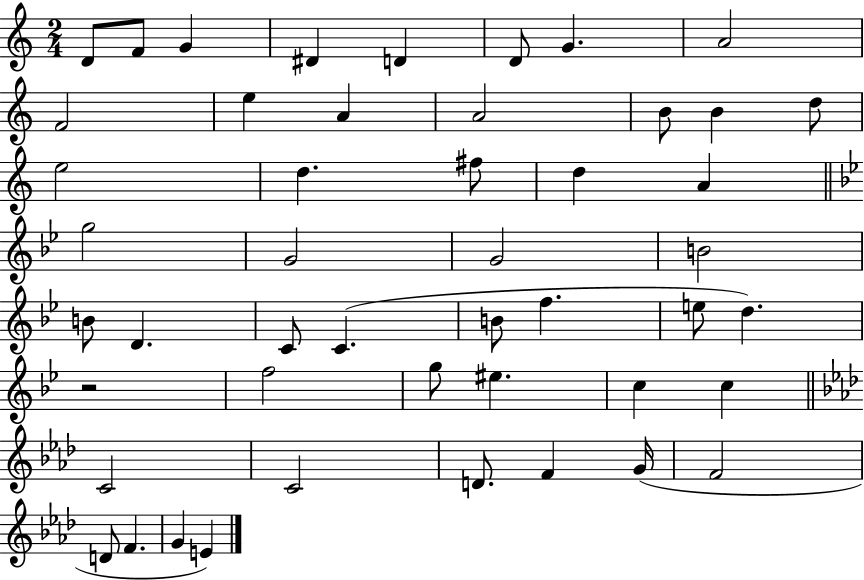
X:1
T:
M:2/4
L:1/8
K:C
D F G2 | ^D2 =D2 | D G3 | A4 |
F4 | e2 A2 | A4 | B B2 d |
e4 | d3 ^f | d2 A2 ||
K:Bb
g4 | G4 | G4 | =B4 |
=B D3 | C (C3 | =B f3 | =e d3) |
z4 | f4 | g ^e3 | c2 c2 ||
K:Fm
C4 | C4 | =D3/2 F2 (G/2 | F4 |
=D F3 | G2 =E2) |]